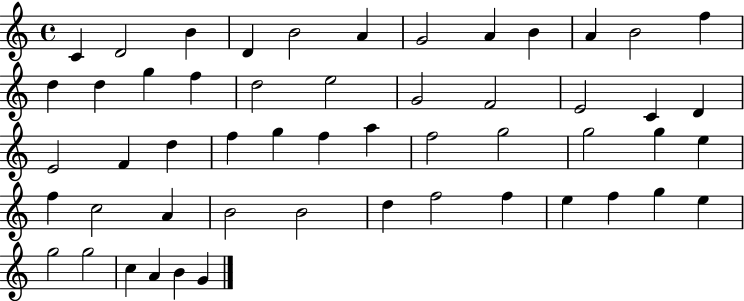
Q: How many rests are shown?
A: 0